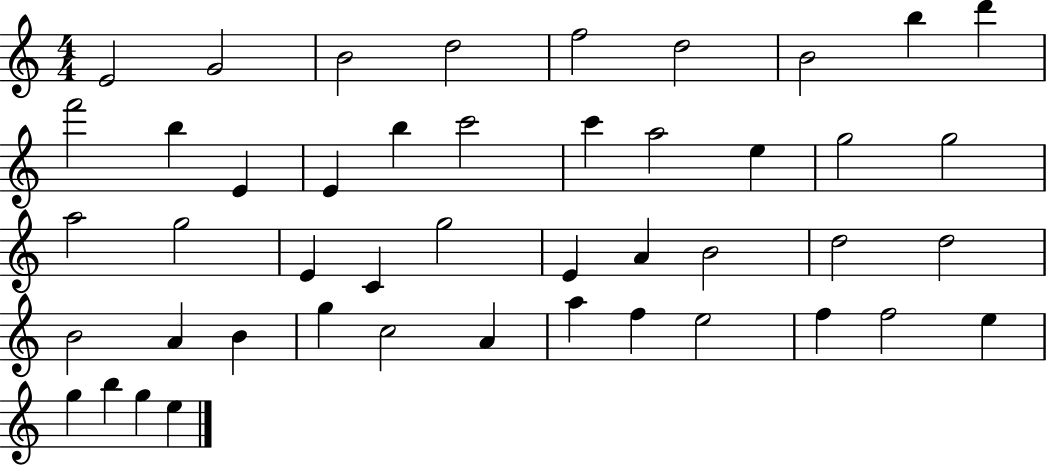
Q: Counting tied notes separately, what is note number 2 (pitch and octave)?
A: G4